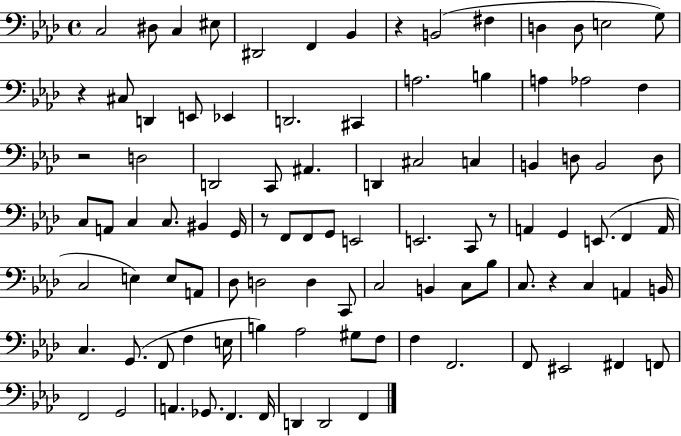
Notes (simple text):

C3/h D#3/e C3/q E#3/e D#2/h F2/q Bb2/q R/q B2/h F#3/q D3/q D3/e E3/h G3/e R/q C#3/e D2/q E2/e Eb2/q D2/h. C#2/q A3/h. B3/q A3/q Ab3/h F3/q R/h D3/h D2/h C2/e A#2/q. D2/q C#3/h C3/q B2/q D3/e B2/h D3/e C3/e A2/e C3/q C3/e. B#2/q G2/s R/e F2/e F2/e G2/e E2/h E2/h. C2/e R/e A2/q G2/q E2/e. F2/q A2/s C3/h E3/q E3/e A2/e Db3/e D3/h D3/q C2/e C3/h B2/q C3/e Bb3/e C3/e. R/q C3/q A2/q B2/s C3/q. G2/e. F2/e F3/q E3/s B3/q Ab3/h G#3/e F3/e F3/q F2/h. F2/e E#2/h F#2/q F2/e F2/h G2/h A2/q. Gb2/e. F2/q. F2/s D2/q D2/h F2/q